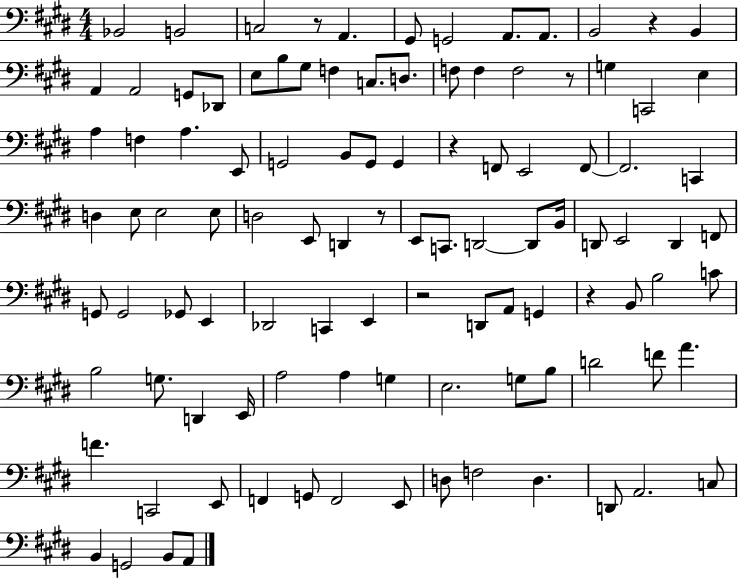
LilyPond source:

{
  \clef bass
  \numericTimeSignature
  \time 4/4
  \key e \major
  bes,2 b,2 | c2 r8 a,4. | gis,8 g,2 a,8. a,8. | b,2 r4 b,4 | \break a,4 a,2 g,8 des,8 | e8 b8 gis8 f4 c8. d8. | f8 f4 f2 r8 | g4 c,2 e4 | \break a4 f4 a4. e,8 | g,2 b,8 g,8 g,4 | r4 f,8 e,2 f,8~ | f,2. c,4 | \break d4 e8 e2 e8 | d2 e,8 d,4 r8 | e,8 c,8. d,2~ d,8 b,16 | d,8 e,2 d,4 f,8 | \break g,8 g,2 ges,8 e,4 | des,2 c,4 e,4 | r2 d,8 a,8 g,4 | r4 b,8 b2 c'8 | \break b2 g8. d,4 e,16 | a2 a4 g4 | e2. g8 b8 | d'2 f'8 a'4. | \break f'4. c,2 e,8 | f,4 g,8 f,2 e,8 | d8 f2 d4. | d,8 a,2. c8 | \break b,4 g,2 b,8 a,8 | \bar "|."
}